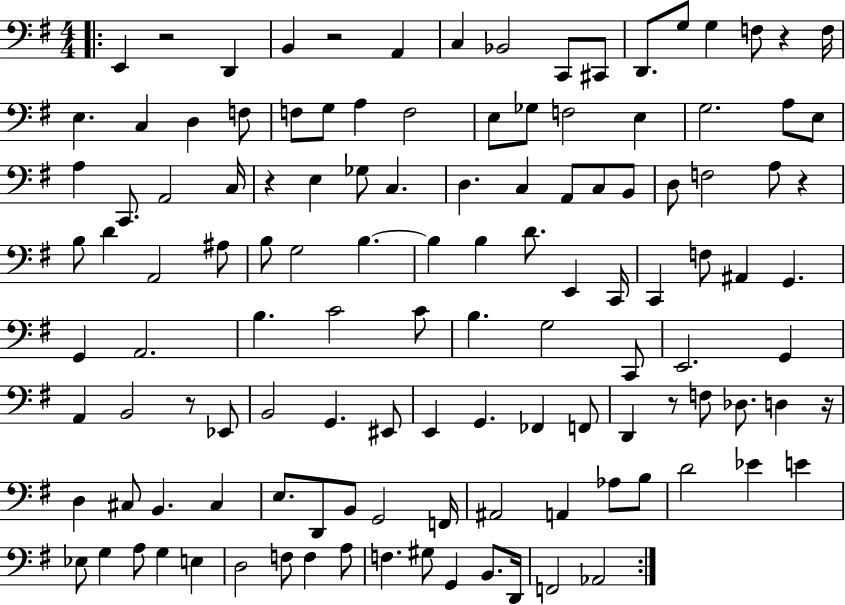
{
  \clef bass
  \numericTimeSignature
  \time 4/4
  \key g \major
  \repeat volta 2 { \bar ".|:" e,4 r2 d,4 | b,4 r2 a,4 | c4 bes,2 c,8 cis,8 | d,8. g8 g4 f8 r4 f16 | \break e4. c4 d4 f8 | f8 g8 a4 f2 | e8 ges8 f2 e4 | g2. a8 e8 | \break a4 c,8. a,2 c16 | r4 e4 ges8 c4. | d4. c4 a,8 c8 b,8 | d8 f2 a8 r4 | \break b8 d'4 a,2 ais8 | b8 g2 b4.~ | b4 b4 d'8. e,4 c,16 | c,4 f8 ais,4 g,4. | \break g,4 a,2. | b4. c'2 c'8 | b4. g2 c,8 | e,2. g,4 | \break a,4 b,2 r8 ees,8 | b,2 g,4. eis,8 | e,4 g,4. fes,4 f,8 | d,4 r8 f8 des8. d4 r16 | \break d4 cis8 b,4. cis4 | e8. d,8 b,8 g,2 f,16 | ais,2 a,4 aes8 b8 | d'2 ees'4 e'4 | \break ees8 g4 a8 g4 e4 | d2 f8 f4 a8 | f4. gis8 g,4 b,8. d,16 | f,2 aes,2 | \break }
}